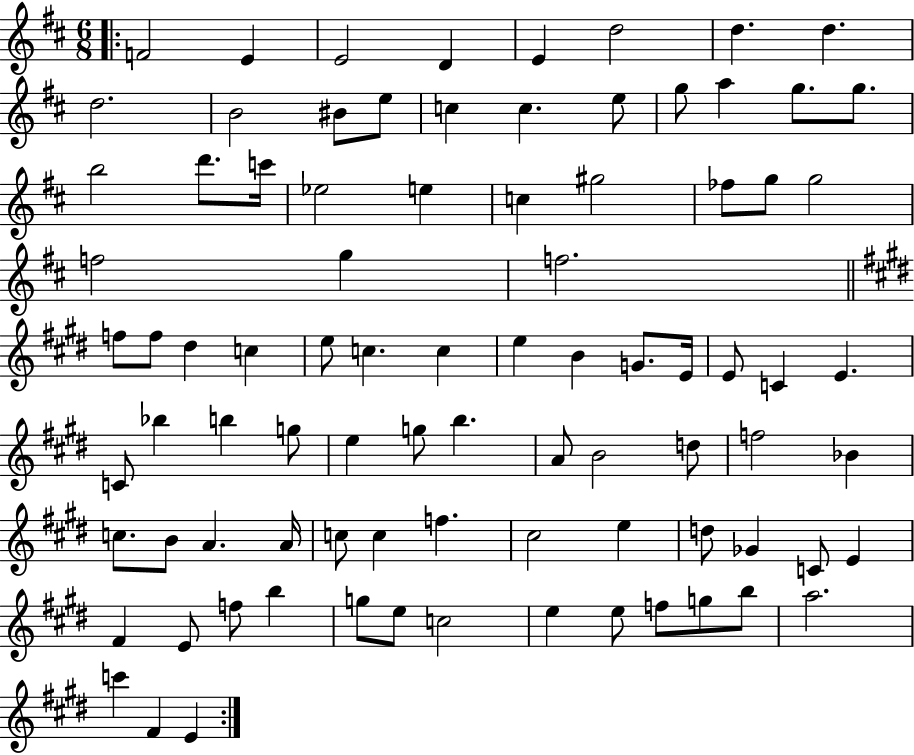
F4/h E4/q E4/h D4/q E4/q D5/h D5/q. D5/q. D5/h. B4/h B#4/e E5/e C5/q C5/q. E5/e G5/e A5/q G5/e. G5/e. B5/h D6/e. C6/s Eb5/h E5/q C5/q G#5/h Fb5/e G5/e G5/h F5/h G5/q F5/h. F5/e F5/e D#5/q C5/q E5/e C5/q. C5/q E5/q B4/q G4/e. E4/s E4/e C4/q E4/q. C4/e Bb5/q B5/q G5/e E5/q G5/e B5/q. A4/e B4/h D5/e F5/h Bb4/q C5/e. B4/e A4/q. A4/s C5/e C5/q F5/q. C#5/h E5/q D5/e Gb4/q C4/e E4/q F#4/q E4/e F5/e B5/q G5/e E5/e C5/h E5/q E5/e F5/e G5/e B5/e A5/h. C6/q F#4/q E4/q